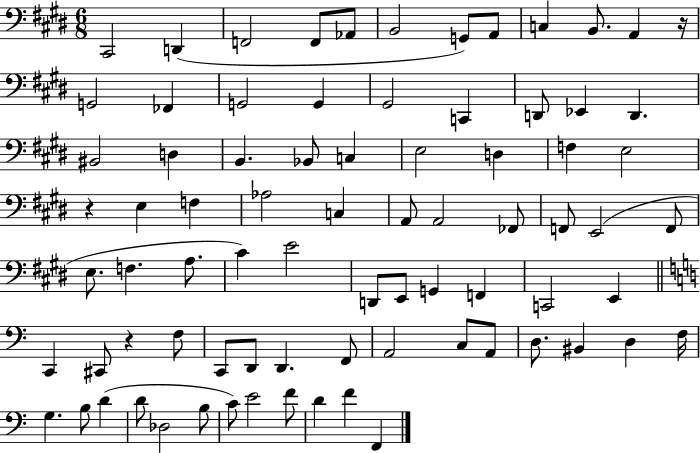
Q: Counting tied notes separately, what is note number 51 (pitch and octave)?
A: C2